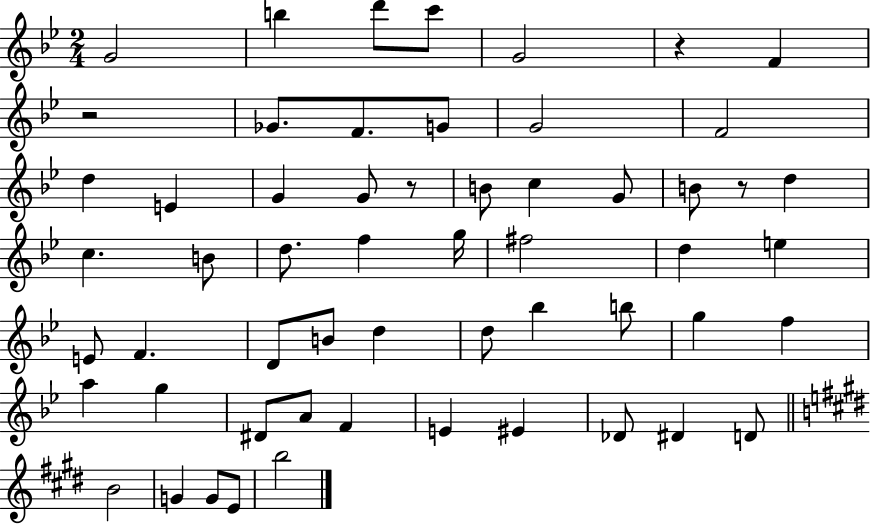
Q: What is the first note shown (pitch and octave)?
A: G4